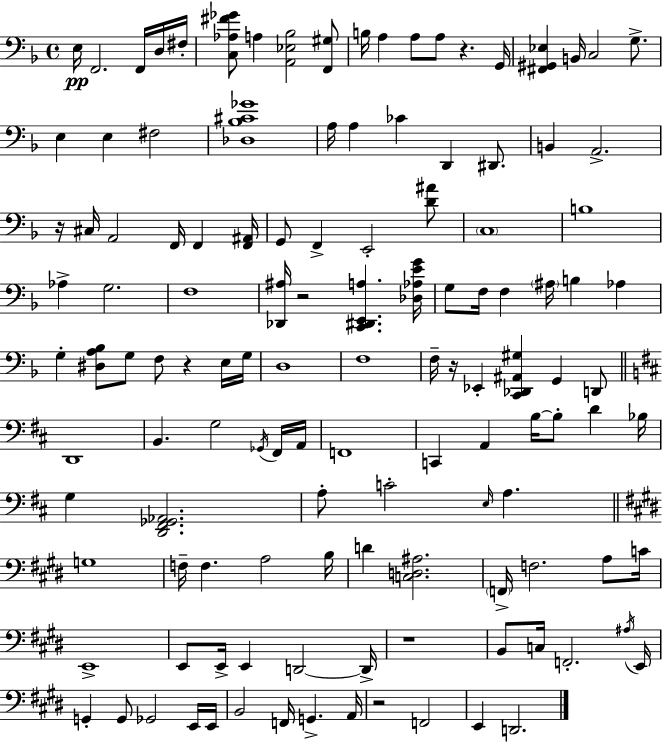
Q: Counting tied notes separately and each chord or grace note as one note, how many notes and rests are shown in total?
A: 125